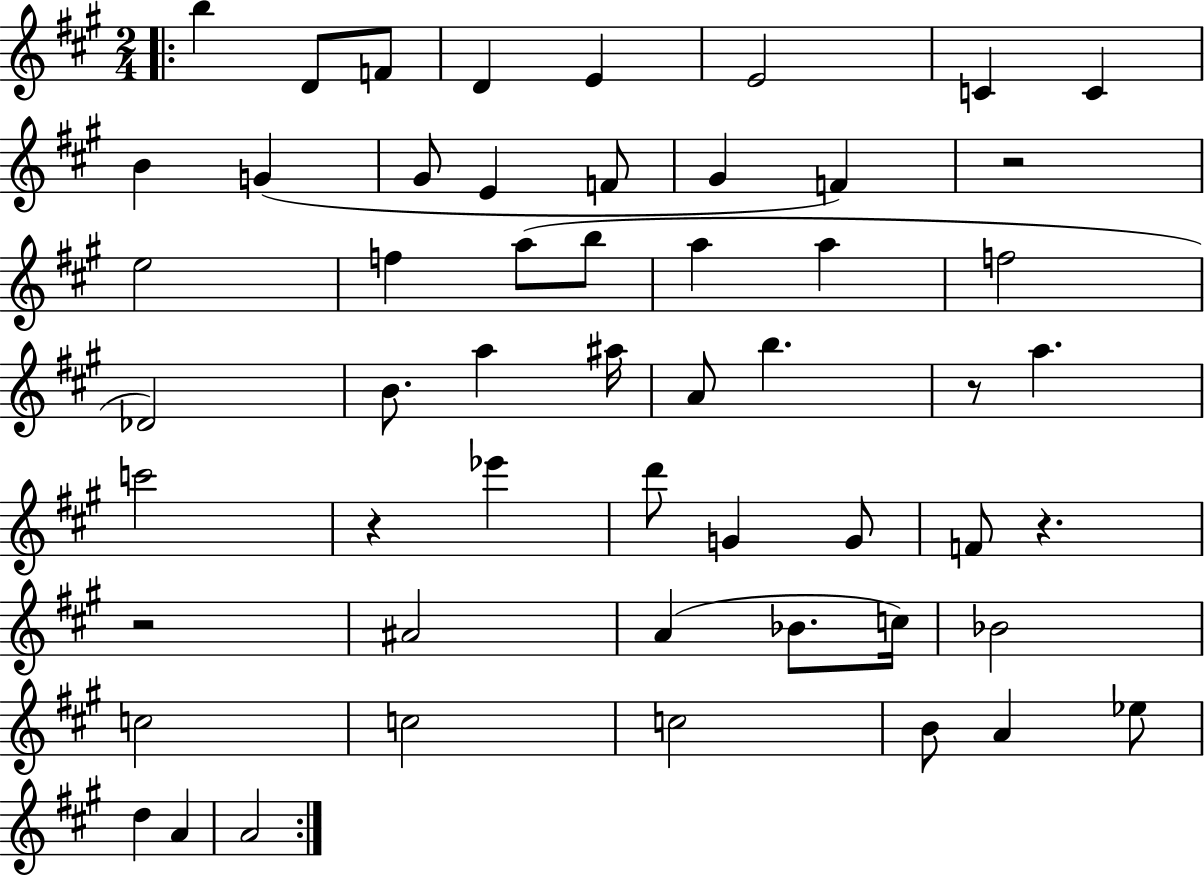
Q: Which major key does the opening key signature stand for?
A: A major